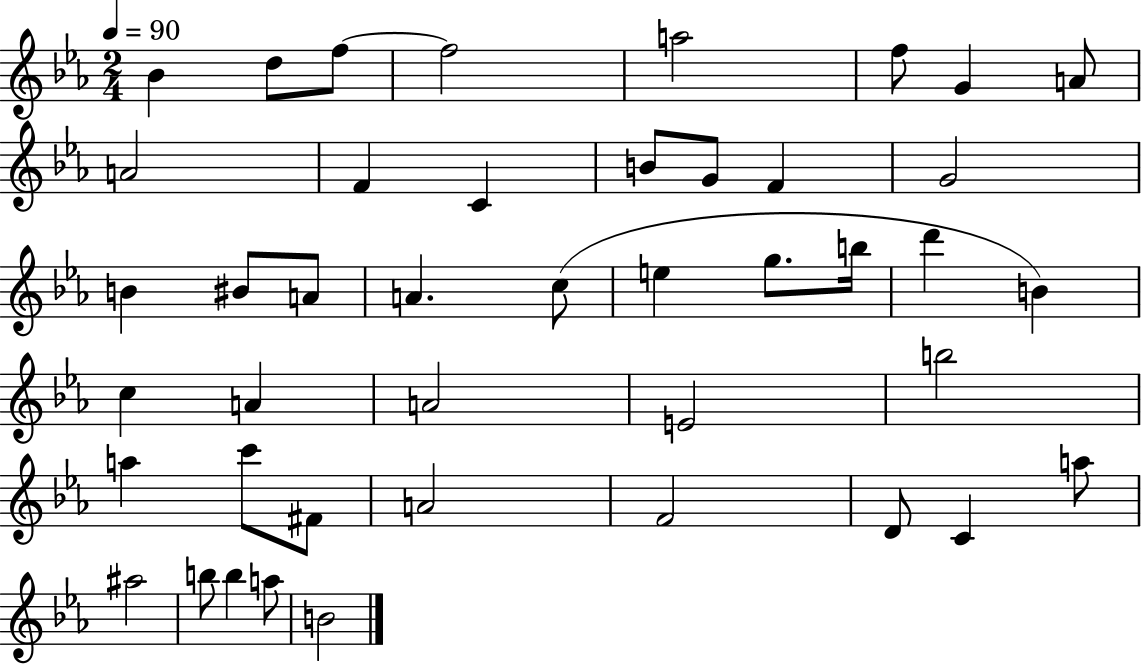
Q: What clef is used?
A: treble